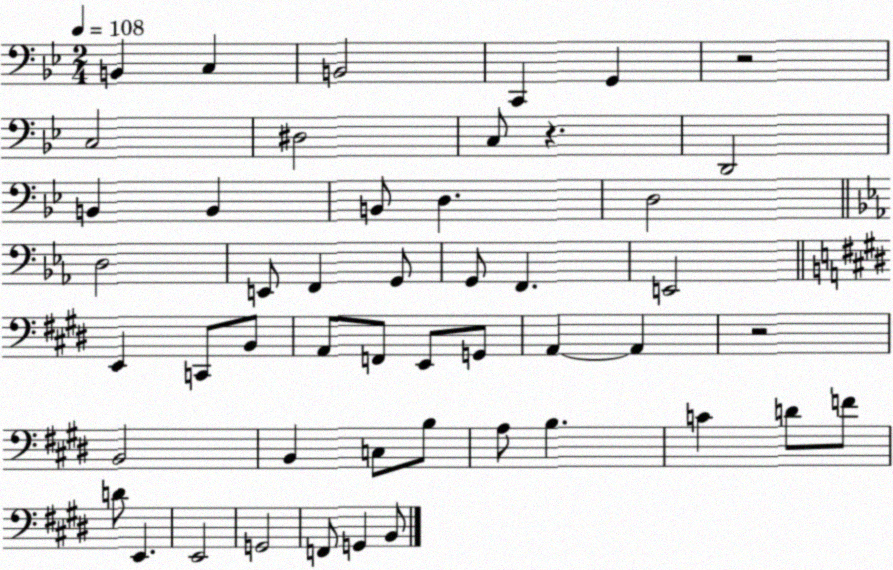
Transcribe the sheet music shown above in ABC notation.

X:1
T:
M:2/4
L:1/8
Q:1/4=108
K:Bb clef=bass
=B,,2 C,2 | =B,,4 | C,,2 G,,2 | z4 |
C,4 | ^D,4 | C, z3 | D,,4 |
=B,,2 =B,,2 | =B,, D,3 | D,4 ||
K:Cm clef=bass
D,4 | =E,, F,,2 G,, | G,, F,,3 | =E,,4 ||
K:E clef=bass
E,,2 =C,, B,, | A,, =F,, E,, =G,, | A,,2- A,,2 | z4 |
B,,4 | B,,2 =C, B, | A, B,3 | =C2 =D =F |
=D E,,3 | E,,4 | =G,,4 | =F,, =G,,2 B,, |]